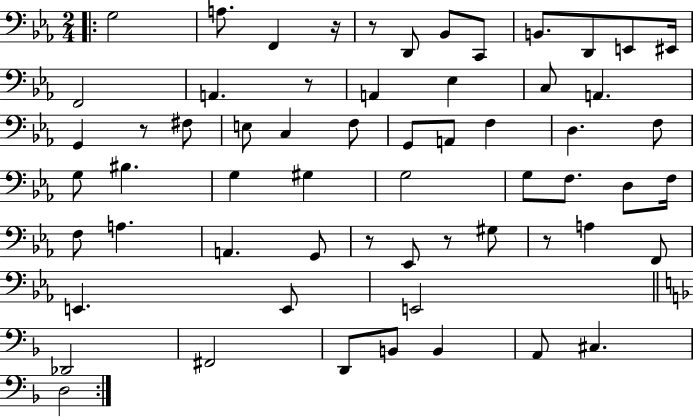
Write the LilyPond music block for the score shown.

{
  \clef bass
  \numericTimeSignature
  \time 2/4
  \key ees \major
  \repeat volta 2 { \bar ".|:" g2 | a8. f,4 r16 | r8 d,8 bes,8 c,8 | b,8. d,8 e,8 eis,16 | \break f,2 | a,4. r8 | a,4 ees4 | c8 a,4. | \break g,4 r8 fis8 | e8 c4 f8 | g,8 a,8 f4 | d4. f8 | \break g8 bis4. | g4 gis4 | g2 | g8 f8. d8 f16 | \break f8 a4. | a,4. g,8 | r8 ees,8 r8 gis8 | r8 a4 f,8 | \break e,4. e,8 | e,2 | \bar "||" \break \key d \minor des,2 | fis,2 | d,8 b,8 b,4 | a,8 cis4. | \break d2 | }
}